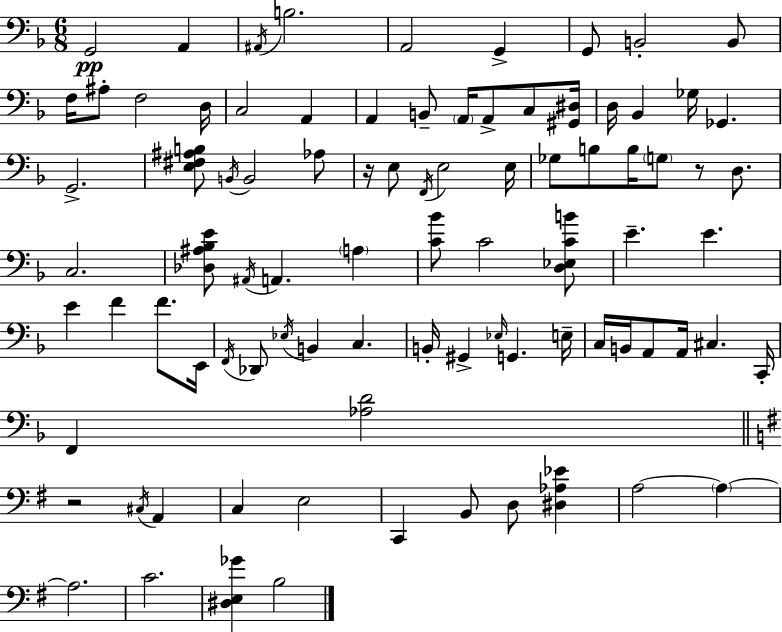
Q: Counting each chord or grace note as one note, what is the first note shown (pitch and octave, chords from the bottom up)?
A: G2